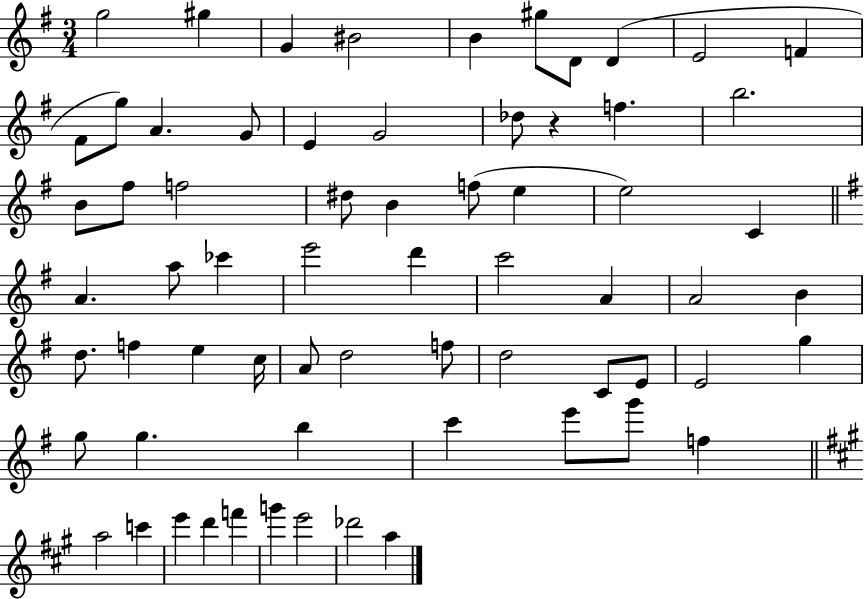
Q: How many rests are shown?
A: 1